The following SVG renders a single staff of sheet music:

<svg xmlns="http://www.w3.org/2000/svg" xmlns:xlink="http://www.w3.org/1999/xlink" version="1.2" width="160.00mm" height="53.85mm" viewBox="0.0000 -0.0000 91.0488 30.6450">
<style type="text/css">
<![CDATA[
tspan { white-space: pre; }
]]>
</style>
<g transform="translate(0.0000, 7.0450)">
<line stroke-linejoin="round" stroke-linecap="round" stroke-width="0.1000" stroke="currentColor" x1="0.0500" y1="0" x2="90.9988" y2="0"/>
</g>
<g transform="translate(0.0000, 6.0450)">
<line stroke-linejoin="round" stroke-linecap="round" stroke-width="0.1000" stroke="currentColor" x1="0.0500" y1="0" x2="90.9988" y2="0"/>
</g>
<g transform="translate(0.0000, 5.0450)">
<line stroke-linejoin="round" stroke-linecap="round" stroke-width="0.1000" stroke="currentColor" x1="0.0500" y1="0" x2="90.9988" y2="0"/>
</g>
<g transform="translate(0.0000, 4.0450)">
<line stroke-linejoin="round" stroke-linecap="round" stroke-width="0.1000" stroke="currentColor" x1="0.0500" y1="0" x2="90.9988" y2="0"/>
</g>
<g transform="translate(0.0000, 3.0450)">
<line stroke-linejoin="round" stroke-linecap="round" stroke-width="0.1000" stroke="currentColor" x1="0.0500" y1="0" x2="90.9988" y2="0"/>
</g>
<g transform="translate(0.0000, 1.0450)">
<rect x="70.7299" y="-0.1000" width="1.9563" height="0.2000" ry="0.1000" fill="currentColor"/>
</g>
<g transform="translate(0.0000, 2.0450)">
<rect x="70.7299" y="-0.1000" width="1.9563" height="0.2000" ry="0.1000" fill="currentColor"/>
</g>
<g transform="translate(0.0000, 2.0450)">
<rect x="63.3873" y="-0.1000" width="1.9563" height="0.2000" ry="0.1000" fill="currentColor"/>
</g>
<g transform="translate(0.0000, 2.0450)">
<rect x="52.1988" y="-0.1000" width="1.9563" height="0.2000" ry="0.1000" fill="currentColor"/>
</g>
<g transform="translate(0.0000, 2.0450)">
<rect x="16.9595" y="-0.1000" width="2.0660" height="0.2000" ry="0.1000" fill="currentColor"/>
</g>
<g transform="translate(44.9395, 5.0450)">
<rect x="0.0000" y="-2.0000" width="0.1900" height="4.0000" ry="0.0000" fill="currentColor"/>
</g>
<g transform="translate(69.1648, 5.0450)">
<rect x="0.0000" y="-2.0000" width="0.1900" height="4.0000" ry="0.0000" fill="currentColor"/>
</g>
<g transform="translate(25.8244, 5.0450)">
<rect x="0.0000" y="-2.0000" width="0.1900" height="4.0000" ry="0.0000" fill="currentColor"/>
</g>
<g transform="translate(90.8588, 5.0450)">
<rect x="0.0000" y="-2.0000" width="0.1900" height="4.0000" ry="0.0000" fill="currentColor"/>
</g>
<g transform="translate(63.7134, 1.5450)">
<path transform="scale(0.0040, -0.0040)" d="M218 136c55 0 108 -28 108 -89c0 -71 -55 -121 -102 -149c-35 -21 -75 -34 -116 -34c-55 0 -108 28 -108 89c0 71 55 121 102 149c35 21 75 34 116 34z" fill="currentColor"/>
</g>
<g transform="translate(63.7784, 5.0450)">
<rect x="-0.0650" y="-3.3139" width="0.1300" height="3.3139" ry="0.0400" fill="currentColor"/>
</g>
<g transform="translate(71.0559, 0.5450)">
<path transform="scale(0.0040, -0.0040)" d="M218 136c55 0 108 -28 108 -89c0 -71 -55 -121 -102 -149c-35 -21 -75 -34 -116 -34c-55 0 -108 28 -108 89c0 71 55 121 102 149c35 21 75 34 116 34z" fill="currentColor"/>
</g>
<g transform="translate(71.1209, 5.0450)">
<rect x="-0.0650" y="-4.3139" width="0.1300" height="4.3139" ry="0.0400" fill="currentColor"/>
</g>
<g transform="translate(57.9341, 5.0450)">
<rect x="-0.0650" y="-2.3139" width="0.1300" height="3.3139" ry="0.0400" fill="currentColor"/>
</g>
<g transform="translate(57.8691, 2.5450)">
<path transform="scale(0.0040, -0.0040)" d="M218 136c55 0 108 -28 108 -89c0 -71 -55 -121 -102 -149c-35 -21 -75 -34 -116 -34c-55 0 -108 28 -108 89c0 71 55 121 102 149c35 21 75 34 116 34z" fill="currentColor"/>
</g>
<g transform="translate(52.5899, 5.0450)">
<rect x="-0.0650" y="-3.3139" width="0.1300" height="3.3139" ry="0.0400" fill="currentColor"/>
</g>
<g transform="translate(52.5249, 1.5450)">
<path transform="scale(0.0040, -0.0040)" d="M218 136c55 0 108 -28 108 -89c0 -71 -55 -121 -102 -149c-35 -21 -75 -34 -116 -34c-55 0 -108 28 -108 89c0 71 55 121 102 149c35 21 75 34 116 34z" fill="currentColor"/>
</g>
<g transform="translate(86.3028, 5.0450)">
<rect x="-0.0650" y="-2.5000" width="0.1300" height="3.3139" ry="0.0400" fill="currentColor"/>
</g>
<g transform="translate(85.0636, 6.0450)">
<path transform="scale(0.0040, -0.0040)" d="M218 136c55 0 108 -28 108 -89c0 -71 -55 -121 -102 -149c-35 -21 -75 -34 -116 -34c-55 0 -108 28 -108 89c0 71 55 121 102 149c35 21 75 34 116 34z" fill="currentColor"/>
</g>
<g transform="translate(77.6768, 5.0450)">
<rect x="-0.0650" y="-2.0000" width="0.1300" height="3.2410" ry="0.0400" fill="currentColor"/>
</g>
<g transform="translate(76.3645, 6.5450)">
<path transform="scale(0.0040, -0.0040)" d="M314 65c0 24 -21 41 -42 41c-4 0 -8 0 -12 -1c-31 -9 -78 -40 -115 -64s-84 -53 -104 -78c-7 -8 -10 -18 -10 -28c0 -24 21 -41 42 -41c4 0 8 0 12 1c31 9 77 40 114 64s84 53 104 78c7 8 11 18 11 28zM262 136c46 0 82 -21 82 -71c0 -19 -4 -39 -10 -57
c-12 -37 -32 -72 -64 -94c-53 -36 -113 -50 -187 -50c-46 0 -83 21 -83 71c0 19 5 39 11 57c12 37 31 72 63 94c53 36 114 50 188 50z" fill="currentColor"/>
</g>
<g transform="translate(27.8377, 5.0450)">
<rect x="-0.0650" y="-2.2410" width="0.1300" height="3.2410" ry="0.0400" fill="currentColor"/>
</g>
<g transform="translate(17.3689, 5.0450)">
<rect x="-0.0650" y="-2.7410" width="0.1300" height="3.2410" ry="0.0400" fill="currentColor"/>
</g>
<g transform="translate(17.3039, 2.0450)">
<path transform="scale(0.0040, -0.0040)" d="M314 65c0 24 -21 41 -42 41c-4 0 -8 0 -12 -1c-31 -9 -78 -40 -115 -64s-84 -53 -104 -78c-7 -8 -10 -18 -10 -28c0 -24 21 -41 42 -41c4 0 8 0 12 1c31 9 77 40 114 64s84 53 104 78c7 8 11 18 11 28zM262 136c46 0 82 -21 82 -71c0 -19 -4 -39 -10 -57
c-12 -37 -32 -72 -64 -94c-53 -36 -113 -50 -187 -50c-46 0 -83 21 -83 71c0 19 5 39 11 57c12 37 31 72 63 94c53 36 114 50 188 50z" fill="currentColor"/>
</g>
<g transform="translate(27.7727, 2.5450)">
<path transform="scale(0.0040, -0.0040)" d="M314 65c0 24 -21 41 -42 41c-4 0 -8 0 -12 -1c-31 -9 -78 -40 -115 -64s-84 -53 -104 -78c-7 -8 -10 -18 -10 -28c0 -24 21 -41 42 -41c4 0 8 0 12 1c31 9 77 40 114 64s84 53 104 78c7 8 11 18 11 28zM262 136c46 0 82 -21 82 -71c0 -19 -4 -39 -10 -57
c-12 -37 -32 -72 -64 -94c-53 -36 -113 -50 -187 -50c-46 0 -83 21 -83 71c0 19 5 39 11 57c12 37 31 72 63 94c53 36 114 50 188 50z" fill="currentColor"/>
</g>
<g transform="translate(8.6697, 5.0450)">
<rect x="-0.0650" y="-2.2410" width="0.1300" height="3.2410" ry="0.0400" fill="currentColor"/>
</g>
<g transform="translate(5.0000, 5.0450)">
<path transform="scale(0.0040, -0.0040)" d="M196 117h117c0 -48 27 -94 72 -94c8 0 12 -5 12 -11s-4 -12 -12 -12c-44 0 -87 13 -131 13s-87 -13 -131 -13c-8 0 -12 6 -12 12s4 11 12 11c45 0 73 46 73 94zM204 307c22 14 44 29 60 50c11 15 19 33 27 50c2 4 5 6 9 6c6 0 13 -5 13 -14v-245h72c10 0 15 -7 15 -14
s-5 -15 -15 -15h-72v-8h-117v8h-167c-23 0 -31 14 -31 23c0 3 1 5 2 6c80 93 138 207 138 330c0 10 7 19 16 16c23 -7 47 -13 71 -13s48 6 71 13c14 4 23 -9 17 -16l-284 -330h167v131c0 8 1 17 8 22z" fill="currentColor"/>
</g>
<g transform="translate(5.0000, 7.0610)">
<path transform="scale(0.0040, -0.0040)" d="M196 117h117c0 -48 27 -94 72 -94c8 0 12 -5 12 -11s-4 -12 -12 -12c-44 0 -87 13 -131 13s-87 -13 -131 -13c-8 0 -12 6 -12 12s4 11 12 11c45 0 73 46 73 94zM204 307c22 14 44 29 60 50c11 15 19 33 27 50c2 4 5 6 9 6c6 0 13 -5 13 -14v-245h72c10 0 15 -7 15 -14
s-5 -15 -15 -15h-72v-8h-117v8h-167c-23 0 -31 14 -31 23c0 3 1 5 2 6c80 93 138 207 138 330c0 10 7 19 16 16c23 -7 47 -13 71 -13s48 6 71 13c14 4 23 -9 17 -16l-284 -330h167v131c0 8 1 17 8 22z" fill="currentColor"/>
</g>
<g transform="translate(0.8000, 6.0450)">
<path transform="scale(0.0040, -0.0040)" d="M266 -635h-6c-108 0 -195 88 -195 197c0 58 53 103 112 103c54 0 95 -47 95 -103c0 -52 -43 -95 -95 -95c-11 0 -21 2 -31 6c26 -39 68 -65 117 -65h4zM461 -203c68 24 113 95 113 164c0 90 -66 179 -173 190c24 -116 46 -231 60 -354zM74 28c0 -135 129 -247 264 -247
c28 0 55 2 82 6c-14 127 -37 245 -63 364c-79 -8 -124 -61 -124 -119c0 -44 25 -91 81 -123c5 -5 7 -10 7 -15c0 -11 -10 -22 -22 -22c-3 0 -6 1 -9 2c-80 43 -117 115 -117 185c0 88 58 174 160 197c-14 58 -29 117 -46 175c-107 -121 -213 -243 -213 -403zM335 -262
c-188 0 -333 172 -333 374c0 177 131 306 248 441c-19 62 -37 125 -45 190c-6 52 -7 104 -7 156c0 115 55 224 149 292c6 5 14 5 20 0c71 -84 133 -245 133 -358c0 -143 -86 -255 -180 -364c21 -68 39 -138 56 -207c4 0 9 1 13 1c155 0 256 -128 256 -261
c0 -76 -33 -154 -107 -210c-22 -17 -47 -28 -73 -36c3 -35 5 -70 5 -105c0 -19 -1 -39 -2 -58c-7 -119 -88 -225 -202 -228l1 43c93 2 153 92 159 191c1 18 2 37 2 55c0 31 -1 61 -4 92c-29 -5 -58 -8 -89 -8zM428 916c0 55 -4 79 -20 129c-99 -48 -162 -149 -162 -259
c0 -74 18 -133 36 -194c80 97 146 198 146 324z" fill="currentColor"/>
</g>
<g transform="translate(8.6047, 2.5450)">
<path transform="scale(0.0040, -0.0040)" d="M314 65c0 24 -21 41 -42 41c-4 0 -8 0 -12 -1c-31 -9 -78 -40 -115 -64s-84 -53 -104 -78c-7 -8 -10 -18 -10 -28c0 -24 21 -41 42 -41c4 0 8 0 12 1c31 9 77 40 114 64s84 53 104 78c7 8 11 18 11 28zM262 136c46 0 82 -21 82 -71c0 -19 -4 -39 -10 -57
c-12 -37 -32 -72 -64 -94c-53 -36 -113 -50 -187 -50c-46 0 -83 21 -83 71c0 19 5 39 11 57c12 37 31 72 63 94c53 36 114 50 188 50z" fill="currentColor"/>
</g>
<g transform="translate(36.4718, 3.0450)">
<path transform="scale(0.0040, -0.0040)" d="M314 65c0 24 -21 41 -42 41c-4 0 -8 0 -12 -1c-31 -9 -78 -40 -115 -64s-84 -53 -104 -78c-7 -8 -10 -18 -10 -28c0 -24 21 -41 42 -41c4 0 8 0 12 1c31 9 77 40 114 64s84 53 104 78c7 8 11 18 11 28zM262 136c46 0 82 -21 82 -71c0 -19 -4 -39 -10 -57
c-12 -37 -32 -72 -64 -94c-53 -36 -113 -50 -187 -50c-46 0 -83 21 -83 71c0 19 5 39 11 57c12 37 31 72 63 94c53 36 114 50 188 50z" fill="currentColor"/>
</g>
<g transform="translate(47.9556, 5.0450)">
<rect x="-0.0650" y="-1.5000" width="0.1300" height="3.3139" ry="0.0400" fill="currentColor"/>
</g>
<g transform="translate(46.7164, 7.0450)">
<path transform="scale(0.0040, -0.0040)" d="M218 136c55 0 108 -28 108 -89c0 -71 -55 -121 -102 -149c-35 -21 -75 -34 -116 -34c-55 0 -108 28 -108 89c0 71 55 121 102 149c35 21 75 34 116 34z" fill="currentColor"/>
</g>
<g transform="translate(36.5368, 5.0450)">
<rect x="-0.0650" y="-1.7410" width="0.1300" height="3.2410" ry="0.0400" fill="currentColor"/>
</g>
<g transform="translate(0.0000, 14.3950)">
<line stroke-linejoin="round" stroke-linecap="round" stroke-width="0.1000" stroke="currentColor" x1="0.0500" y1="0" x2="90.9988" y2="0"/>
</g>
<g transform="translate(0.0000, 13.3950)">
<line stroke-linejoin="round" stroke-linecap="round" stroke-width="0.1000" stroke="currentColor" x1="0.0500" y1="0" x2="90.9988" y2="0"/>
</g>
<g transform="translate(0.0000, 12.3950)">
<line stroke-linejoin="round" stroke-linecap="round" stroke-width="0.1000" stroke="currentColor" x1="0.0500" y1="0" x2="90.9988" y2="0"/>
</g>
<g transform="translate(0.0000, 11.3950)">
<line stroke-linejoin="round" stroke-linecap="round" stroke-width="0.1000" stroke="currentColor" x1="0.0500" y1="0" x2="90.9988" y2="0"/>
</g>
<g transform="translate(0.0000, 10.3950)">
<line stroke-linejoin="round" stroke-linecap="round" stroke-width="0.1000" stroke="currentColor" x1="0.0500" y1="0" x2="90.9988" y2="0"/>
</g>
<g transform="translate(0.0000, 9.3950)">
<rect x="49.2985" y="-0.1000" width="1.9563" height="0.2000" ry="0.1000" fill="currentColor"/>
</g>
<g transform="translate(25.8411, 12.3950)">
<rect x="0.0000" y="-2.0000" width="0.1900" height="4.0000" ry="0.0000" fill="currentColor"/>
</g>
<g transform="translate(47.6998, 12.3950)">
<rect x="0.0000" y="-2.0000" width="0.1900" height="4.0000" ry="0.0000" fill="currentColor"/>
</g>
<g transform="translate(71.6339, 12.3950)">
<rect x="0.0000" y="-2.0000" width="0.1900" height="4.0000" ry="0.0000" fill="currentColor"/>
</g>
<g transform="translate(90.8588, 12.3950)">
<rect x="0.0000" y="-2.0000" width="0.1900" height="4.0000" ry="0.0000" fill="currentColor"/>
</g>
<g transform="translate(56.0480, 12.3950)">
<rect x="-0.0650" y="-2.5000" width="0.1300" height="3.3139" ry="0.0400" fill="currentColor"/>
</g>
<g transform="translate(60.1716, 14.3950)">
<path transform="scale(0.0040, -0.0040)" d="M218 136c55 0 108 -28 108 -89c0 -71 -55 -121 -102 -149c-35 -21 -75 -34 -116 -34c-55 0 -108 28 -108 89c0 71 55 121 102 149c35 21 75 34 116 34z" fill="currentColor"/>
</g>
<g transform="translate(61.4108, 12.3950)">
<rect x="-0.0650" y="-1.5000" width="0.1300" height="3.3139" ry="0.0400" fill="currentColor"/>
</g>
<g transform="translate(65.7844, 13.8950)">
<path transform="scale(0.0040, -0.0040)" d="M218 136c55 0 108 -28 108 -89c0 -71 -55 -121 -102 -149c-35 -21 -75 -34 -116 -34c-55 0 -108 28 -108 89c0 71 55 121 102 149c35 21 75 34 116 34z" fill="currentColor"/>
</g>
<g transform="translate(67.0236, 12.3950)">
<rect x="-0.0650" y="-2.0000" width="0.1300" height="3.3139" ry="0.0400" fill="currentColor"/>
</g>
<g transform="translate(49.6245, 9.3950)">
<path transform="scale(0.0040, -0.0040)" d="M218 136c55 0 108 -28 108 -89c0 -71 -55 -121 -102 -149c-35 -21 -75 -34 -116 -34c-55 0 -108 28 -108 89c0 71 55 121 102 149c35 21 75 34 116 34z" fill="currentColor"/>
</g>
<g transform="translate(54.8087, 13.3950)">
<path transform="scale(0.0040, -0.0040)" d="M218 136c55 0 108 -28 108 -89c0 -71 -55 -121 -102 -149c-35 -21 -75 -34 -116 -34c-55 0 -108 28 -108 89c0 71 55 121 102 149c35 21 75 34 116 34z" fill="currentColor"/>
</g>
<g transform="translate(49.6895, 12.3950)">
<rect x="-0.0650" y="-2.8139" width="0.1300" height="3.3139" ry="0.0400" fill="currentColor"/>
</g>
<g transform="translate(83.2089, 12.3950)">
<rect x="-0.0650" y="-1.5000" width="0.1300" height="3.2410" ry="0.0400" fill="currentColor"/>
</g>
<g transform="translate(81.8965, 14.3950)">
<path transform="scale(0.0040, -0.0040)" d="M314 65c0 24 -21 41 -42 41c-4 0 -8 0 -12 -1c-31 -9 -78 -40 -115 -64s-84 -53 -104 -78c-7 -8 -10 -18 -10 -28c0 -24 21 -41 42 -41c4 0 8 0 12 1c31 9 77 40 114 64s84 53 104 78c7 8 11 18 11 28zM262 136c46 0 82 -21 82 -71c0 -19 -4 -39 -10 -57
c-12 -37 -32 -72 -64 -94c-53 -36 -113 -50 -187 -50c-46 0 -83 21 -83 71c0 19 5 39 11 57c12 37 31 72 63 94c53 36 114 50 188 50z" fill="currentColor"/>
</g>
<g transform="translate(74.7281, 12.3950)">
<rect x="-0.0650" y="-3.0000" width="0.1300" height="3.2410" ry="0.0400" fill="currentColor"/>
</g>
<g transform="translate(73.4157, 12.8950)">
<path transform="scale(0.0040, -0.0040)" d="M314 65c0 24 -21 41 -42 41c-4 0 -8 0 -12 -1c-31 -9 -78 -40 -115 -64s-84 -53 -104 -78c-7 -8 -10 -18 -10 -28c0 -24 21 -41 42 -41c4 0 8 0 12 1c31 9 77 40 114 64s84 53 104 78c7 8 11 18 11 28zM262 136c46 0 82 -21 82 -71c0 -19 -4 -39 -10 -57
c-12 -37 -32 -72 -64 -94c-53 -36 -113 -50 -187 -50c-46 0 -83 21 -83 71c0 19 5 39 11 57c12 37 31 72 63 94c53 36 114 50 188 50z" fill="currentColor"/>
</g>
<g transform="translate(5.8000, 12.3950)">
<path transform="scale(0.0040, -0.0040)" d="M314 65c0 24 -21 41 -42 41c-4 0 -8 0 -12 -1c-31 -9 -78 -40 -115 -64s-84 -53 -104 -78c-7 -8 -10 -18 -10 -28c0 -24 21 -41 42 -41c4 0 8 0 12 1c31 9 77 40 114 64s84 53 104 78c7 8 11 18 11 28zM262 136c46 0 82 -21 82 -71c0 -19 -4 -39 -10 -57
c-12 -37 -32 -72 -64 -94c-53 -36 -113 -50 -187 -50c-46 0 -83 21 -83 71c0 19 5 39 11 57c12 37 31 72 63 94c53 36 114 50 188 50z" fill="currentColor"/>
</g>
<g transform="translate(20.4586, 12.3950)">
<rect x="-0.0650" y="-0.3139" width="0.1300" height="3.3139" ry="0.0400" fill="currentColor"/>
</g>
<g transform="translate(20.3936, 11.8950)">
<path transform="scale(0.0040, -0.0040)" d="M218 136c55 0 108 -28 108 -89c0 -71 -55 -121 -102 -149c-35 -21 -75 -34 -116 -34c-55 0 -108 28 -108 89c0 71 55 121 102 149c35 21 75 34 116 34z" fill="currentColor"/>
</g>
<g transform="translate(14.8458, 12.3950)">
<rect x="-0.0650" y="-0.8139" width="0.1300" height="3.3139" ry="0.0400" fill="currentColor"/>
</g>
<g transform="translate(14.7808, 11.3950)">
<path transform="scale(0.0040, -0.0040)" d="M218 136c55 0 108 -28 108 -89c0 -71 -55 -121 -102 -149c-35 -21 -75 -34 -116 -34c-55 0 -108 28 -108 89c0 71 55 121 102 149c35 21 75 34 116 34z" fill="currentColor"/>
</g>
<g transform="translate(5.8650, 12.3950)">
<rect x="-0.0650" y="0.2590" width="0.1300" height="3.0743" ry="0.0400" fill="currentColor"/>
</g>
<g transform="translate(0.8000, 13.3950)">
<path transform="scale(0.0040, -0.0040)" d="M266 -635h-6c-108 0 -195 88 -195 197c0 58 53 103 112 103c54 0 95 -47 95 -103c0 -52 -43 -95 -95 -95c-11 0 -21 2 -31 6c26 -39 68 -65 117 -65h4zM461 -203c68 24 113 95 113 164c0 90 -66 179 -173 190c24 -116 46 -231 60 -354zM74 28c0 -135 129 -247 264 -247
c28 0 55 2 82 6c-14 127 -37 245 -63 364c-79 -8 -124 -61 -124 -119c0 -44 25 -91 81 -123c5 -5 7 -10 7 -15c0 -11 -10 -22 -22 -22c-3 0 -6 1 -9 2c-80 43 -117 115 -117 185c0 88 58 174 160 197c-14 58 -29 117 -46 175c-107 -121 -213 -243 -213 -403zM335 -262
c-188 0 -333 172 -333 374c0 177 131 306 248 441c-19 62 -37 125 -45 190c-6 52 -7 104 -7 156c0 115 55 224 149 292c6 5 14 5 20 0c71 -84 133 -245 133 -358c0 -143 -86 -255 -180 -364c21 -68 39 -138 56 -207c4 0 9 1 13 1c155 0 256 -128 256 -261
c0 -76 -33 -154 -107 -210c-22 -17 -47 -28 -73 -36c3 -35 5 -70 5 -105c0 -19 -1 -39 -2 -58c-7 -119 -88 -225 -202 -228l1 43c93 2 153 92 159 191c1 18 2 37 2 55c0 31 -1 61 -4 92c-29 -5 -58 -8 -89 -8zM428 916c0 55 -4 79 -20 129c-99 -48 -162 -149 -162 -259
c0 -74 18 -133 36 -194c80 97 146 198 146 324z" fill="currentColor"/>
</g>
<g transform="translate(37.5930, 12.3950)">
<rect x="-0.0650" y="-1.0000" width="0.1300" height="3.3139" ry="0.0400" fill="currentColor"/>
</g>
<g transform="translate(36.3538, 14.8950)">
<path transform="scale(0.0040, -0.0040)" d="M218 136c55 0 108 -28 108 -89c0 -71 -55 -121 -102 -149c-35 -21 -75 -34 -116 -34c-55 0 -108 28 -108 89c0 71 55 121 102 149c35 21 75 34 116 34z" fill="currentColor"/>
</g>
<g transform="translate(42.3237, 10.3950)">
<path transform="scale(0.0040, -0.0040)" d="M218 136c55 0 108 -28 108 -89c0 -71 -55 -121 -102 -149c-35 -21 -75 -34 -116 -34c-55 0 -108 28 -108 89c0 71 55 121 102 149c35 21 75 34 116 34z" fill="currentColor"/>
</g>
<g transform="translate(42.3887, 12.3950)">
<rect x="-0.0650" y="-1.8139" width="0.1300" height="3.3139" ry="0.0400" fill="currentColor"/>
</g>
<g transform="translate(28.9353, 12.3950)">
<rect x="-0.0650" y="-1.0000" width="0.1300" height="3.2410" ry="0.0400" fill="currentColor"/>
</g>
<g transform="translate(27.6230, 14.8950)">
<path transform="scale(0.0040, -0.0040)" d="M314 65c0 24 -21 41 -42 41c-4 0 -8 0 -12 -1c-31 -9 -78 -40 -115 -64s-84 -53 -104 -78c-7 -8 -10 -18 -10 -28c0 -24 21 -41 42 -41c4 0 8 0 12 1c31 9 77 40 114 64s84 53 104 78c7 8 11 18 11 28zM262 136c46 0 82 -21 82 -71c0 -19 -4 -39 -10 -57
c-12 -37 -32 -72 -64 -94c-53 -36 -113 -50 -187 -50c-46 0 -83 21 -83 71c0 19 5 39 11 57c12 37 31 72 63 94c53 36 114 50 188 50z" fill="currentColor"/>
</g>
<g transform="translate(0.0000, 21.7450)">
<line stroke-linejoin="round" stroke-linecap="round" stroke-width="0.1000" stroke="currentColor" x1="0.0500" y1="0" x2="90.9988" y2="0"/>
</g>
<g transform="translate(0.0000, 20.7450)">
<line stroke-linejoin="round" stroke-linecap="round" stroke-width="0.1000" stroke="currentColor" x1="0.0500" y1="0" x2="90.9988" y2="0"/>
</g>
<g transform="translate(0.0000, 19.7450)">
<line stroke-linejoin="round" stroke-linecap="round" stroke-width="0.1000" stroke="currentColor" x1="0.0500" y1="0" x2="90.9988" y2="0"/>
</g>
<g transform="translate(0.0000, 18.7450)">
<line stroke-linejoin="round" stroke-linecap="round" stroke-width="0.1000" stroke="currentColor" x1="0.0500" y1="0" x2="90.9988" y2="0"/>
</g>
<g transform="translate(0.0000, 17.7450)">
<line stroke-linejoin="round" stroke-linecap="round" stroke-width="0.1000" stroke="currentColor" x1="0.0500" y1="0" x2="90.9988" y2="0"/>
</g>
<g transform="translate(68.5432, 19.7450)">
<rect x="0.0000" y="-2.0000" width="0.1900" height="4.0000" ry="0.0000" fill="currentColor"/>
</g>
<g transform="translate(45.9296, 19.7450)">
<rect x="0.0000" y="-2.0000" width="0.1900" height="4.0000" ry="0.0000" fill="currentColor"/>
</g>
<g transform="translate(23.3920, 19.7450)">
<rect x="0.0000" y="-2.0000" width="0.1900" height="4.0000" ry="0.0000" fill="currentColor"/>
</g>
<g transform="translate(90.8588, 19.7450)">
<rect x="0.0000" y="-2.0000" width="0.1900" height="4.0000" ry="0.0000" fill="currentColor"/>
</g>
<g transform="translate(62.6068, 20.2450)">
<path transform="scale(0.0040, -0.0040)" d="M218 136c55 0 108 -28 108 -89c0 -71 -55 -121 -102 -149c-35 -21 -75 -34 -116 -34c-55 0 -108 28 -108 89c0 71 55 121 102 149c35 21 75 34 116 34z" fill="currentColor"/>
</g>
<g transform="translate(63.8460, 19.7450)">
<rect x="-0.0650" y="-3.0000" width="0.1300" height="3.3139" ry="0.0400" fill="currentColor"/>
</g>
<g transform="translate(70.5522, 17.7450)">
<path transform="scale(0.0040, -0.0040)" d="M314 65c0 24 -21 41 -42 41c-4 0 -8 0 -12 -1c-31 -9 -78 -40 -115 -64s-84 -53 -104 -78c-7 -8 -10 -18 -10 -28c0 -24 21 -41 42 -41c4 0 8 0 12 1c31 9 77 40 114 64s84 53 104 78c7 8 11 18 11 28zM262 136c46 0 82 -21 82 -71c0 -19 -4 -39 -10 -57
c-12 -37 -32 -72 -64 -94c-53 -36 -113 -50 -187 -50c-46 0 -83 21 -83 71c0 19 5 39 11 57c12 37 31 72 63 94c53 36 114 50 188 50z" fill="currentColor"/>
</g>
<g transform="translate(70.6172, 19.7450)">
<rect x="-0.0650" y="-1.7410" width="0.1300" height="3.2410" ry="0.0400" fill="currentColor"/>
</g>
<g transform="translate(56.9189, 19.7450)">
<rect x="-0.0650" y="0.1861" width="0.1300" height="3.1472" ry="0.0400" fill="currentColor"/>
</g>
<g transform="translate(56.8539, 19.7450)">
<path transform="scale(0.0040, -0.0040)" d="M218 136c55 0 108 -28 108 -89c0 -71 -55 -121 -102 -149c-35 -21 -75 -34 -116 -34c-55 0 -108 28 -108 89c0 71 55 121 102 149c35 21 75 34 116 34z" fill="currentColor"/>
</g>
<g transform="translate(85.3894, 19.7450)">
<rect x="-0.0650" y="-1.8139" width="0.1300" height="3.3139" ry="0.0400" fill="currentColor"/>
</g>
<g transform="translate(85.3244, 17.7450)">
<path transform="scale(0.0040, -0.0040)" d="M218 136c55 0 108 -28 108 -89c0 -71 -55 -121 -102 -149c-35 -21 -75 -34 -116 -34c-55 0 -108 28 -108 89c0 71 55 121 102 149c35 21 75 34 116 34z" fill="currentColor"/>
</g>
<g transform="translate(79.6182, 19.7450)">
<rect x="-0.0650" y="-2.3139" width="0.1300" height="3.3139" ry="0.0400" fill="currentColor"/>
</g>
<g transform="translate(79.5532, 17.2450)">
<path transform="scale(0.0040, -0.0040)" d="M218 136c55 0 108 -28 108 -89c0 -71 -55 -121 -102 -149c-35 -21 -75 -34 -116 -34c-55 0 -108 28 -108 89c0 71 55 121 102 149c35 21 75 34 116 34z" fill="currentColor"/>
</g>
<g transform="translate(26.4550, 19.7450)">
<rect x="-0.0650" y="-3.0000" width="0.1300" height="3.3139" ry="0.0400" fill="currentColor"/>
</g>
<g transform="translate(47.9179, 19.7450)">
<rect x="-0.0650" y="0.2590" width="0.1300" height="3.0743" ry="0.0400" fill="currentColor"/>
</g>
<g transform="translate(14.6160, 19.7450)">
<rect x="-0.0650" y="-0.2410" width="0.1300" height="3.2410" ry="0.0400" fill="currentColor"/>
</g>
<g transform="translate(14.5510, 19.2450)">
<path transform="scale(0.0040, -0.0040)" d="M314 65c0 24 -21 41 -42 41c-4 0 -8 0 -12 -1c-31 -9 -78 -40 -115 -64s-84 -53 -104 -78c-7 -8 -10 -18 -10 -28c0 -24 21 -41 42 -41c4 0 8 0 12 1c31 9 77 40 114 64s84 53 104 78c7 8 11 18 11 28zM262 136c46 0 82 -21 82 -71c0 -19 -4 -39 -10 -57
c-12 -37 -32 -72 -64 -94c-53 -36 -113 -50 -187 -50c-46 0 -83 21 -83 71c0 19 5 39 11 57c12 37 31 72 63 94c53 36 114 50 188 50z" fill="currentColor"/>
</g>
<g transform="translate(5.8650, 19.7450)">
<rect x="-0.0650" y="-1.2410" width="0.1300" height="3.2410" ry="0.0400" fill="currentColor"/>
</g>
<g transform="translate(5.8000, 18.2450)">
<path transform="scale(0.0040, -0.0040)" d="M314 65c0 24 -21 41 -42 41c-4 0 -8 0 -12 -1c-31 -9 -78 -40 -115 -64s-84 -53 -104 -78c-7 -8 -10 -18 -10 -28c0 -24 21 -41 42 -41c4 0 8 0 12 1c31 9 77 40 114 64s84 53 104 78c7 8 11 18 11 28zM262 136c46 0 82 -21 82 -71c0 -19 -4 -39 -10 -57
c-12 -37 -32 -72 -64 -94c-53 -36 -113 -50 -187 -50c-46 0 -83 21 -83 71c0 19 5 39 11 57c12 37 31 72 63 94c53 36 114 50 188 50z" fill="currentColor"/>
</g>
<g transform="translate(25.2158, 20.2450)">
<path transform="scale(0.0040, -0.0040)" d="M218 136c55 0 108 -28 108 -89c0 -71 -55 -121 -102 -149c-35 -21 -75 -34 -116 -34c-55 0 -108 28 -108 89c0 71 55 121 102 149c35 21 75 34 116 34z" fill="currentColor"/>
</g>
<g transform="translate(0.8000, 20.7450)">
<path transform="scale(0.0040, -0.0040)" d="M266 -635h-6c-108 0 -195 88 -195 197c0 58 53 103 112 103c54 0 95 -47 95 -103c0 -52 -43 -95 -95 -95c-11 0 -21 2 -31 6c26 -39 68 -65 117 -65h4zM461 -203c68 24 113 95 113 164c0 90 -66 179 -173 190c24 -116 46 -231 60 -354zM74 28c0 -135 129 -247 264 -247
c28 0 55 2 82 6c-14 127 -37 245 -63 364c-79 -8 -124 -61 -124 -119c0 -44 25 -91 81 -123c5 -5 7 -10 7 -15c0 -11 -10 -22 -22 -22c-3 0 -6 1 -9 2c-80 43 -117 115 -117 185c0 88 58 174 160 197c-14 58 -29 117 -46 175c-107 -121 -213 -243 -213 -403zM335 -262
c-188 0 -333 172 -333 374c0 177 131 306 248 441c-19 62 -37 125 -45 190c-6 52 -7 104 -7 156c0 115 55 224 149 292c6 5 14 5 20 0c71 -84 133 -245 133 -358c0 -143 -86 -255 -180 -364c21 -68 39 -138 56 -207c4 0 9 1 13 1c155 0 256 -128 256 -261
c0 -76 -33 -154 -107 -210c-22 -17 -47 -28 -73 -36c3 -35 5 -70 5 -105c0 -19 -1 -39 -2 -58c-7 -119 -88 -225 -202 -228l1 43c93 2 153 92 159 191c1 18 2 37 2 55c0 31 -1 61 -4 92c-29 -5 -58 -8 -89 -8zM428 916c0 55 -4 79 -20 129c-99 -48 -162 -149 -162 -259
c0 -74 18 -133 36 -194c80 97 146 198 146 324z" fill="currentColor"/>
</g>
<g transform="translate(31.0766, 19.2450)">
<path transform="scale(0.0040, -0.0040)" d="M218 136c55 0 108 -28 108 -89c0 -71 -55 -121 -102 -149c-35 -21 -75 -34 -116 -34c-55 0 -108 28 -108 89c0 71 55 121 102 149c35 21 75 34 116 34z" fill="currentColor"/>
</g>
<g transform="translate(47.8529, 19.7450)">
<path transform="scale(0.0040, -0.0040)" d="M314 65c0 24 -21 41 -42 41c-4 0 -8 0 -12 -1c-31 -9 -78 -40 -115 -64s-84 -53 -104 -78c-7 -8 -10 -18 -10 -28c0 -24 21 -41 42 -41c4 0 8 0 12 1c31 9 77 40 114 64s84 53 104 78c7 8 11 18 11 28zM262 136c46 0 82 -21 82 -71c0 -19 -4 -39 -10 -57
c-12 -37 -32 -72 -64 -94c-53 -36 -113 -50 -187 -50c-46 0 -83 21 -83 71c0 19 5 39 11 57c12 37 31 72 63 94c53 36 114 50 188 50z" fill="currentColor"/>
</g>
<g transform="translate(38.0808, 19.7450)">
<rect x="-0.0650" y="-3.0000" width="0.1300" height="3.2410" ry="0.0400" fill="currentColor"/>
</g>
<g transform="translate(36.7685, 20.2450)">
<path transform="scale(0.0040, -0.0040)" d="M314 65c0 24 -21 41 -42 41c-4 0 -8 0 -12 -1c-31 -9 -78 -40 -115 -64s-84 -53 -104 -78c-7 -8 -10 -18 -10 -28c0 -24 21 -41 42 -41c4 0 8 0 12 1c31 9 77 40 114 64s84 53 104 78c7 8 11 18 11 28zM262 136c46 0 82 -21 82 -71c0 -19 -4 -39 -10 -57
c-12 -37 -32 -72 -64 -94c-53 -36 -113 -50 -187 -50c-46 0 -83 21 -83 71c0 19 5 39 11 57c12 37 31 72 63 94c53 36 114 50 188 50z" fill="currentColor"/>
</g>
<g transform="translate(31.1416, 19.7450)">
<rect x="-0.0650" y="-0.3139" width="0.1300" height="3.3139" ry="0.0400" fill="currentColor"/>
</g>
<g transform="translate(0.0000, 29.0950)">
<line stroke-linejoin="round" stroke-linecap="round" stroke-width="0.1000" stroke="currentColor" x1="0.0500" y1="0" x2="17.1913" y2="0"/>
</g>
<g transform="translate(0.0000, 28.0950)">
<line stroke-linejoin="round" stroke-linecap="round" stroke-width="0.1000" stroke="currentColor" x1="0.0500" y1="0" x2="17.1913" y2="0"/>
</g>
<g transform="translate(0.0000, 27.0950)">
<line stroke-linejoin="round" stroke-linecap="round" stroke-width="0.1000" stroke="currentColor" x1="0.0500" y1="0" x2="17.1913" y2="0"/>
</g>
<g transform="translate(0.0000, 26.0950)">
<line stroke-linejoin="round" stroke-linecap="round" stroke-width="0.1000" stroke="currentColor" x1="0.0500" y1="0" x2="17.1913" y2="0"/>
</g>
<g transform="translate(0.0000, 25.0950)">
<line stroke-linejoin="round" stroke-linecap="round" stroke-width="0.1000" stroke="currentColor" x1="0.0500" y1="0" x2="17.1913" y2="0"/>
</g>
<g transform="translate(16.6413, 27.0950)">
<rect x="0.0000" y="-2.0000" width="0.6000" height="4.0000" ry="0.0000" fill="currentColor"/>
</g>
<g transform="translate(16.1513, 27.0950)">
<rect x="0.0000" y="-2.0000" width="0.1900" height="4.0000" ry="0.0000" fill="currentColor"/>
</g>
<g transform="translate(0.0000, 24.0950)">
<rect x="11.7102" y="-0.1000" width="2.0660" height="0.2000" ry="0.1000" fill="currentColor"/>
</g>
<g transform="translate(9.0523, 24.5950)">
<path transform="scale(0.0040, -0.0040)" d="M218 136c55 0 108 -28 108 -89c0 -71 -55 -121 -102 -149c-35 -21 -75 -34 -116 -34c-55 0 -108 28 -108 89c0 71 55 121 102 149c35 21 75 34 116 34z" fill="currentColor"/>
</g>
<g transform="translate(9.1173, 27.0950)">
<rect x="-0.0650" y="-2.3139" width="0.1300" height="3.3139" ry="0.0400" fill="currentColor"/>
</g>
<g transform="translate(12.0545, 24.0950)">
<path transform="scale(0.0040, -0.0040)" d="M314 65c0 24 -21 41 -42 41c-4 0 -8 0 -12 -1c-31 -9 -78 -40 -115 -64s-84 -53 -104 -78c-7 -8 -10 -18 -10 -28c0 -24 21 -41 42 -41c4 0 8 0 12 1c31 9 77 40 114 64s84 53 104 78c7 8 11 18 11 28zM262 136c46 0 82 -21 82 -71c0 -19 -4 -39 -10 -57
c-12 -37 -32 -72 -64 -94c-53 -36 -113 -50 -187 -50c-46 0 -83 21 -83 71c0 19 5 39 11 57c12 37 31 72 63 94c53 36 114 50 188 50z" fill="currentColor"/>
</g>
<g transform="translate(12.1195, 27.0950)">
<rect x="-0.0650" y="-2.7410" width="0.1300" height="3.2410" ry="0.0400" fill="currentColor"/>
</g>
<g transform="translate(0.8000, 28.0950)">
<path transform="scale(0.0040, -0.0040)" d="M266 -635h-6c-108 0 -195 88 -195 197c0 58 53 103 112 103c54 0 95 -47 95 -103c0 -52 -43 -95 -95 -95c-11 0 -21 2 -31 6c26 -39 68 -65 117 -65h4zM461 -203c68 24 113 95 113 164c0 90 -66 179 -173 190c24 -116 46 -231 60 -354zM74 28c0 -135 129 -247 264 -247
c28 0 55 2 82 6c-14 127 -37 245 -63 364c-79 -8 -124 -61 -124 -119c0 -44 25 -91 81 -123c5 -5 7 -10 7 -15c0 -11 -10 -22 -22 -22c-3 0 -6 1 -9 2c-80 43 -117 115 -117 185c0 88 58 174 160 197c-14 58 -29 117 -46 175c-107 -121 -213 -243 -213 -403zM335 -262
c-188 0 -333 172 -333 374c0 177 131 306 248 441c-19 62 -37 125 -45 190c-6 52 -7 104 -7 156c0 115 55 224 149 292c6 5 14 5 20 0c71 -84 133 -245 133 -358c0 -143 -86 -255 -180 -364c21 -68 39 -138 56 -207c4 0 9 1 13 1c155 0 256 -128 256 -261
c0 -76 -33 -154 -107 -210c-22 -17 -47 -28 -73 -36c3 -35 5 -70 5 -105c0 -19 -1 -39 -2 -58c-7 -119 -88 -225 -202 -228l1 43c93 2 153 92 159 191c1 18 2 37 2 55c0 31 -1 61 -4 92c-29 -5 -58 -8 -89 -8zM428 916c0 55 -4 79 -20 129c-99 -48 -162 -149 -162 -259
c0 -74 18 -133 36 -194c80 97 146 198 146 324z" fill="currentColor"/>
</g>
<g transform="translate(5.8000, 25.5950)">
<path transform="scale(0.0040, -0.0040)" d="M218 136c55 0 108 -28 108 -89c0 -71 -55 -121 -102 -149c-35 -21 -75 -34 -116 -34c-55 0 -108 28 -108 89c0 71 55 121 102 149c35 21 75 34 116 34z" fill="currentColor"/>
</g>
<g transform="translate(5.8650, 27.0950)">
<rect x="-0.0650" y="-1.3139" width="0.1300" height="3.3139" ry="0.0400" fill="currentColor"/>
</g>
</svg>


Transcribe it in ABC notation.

X:1
T:
M:4/4
L:1/8
K:C
g4 a4 | g4 f4 | E2 b2 g2 b2 | d'2 F4 G2 |
B4 d2 c2 | D4 D2 f2 | a2 G2 E2 F2 | A4 E4 |
e4 c4 | A2 c2 A4 | B4 B2 A2 | f4 g2 f2 |
e2 g2 a4 |]